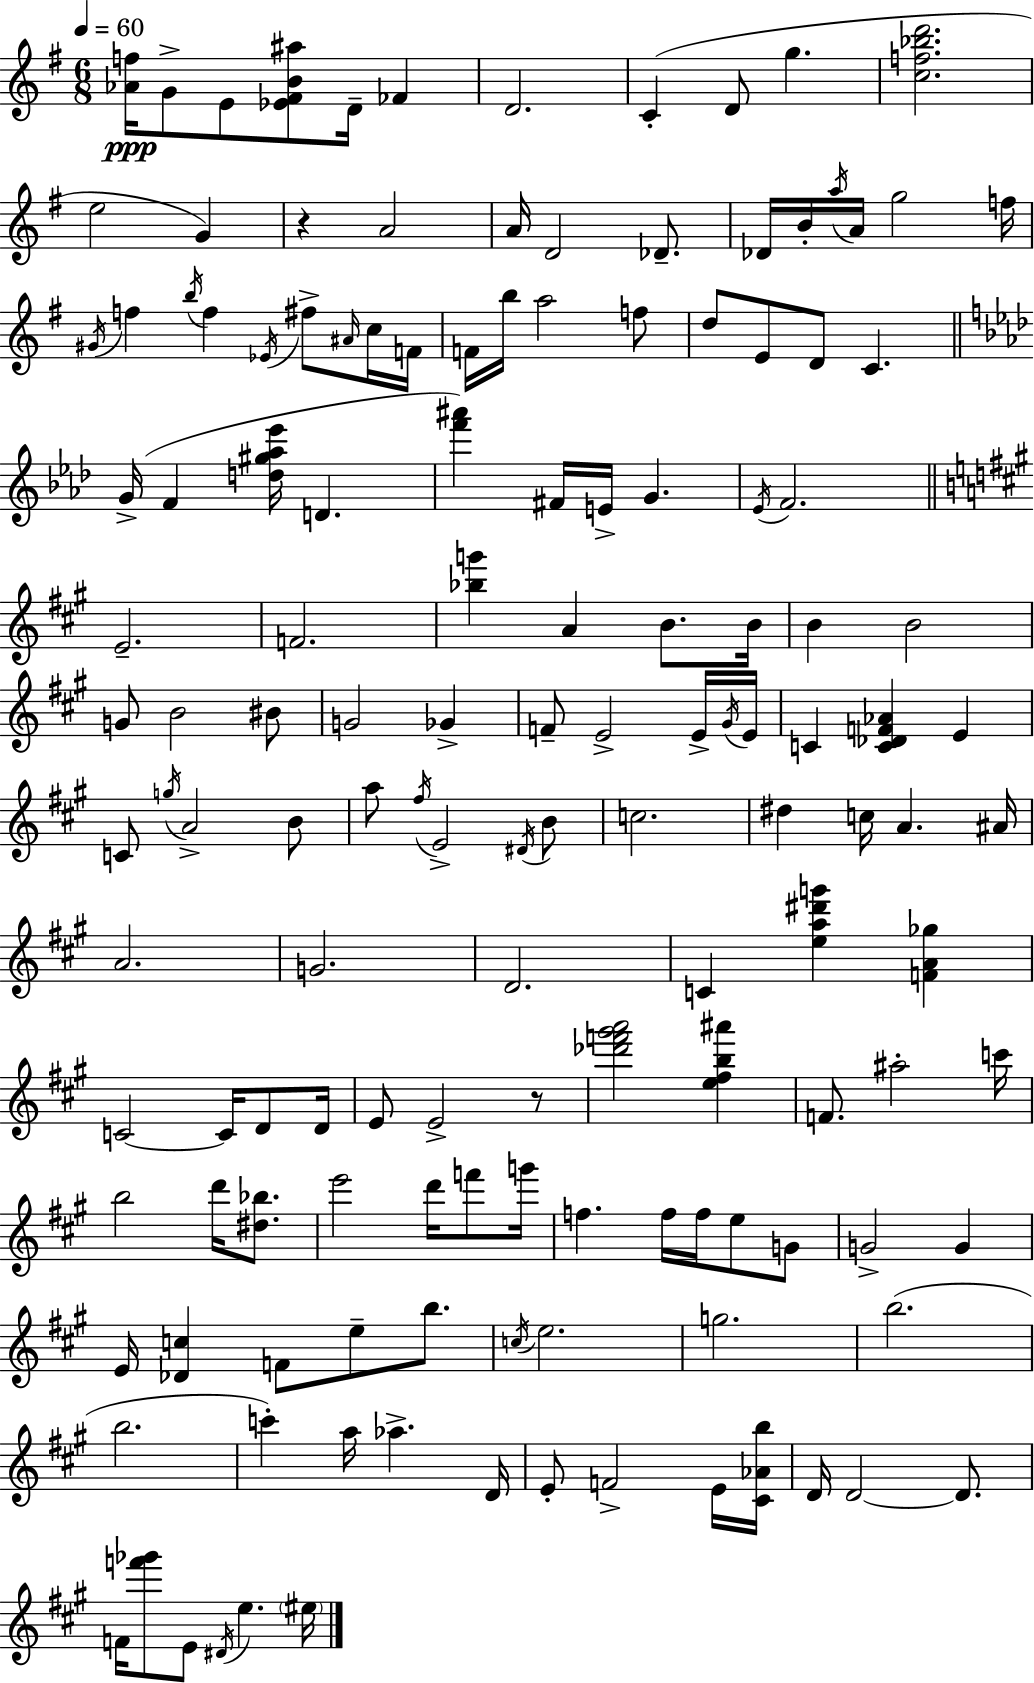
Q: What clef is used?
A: treble